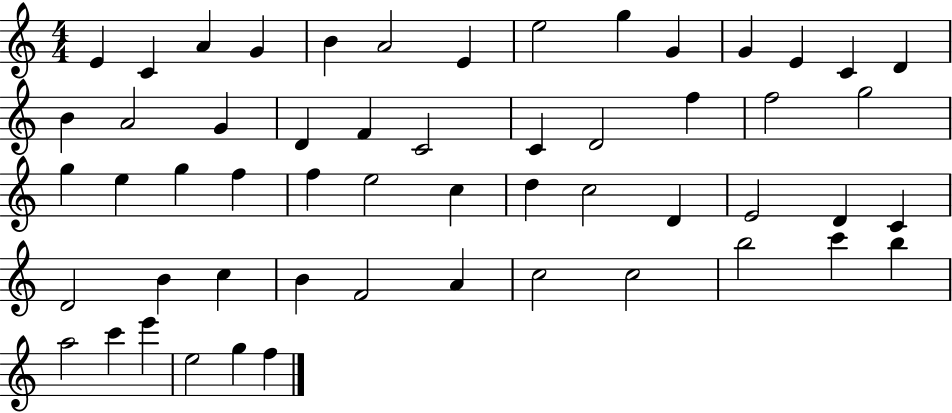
{
  \clef treble
  \numericTimeSignature
  \time 4/4
  \key c \major
  e'4 c'4 a'4 g'4 | b'4 a'2 e'4 | e''2 g''4 g'4 | g'4 e'4 c'4 d'4 | \break b'4 a'2 g'4 | d'4 f'4 c'2 | c'4 d'2 f''4 | f''2 g''2 | \break g''4 e''4 g''4 f''4 | f''4 e''2 c''4 | d''4 c''2 d'4 | e'2 d'4 c'4 | \break d'2 b'4 c''4 | b'4 f'2 a'4 | c''2 c''2 | b''2 c'''4 b''4 | \break a''2 c'''4 e'''4 | e''2 g''4 f''4 | \bar "|."
}